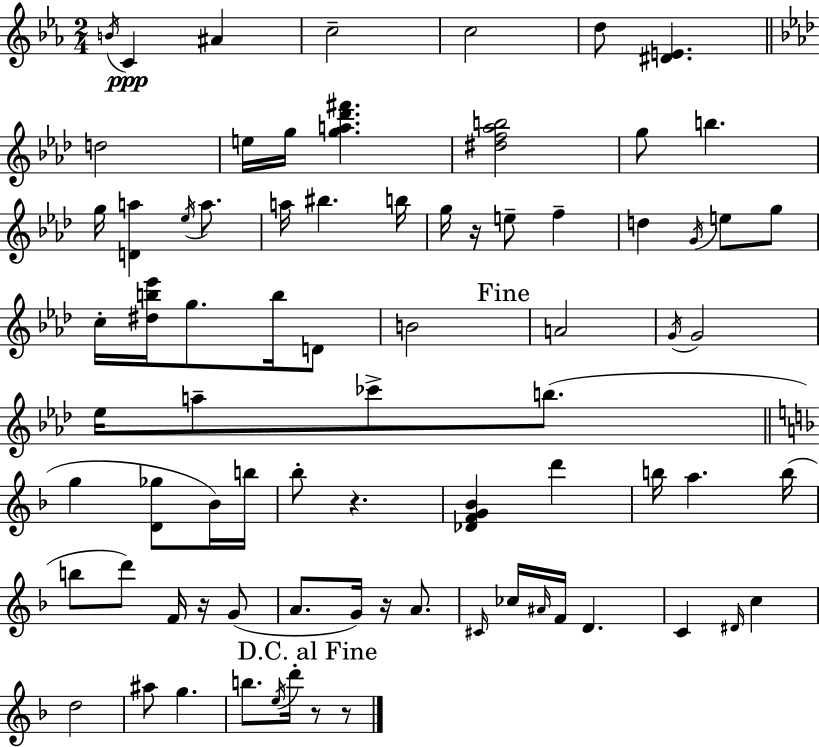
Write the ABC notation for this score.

X:1
T:
M:2/4
L:1/8
K:Eb
{/=B/2} !ppp!C2 ^A2 | !tenuto!c4 | c4 | d [^D=E]3 ||
K:Ab
=d4 | =e/2 g/2 [g=ad'^f']3 | [^dfa=b]4 | g =b3 |
g/2 [=D=a]2 {/e/2} =a3/2 | =a/2 ^b3 =b/2 | g/2 z/2 !tenuto!=e !tenuto!f2 | =d2 {/G/2} =e g |
.c/2 [^d=be']/2 g3/2 =b/2 =D | =B4 "^Fine"| =A4 | {/G/2} G4 |
e/2 !tenuto!=a !accent!_c' (=b3/2 ||
K:F
g2 [D_g] B/2) =b/2 | .b z3 | [_DFGB]2 =d'2 | =b/2 a3 (=b/2 |
=b d') F/2 z/2 (G | A3/2 G/2) z/2 A3/2 | {^C/2} _c/2 {^A/2} F/2 D3 | C2 {^D/2} c2 |
d4 | ^a g3 | =b3/2 {/e/2} .d'/2 z z "^D.C. al Fine"|]